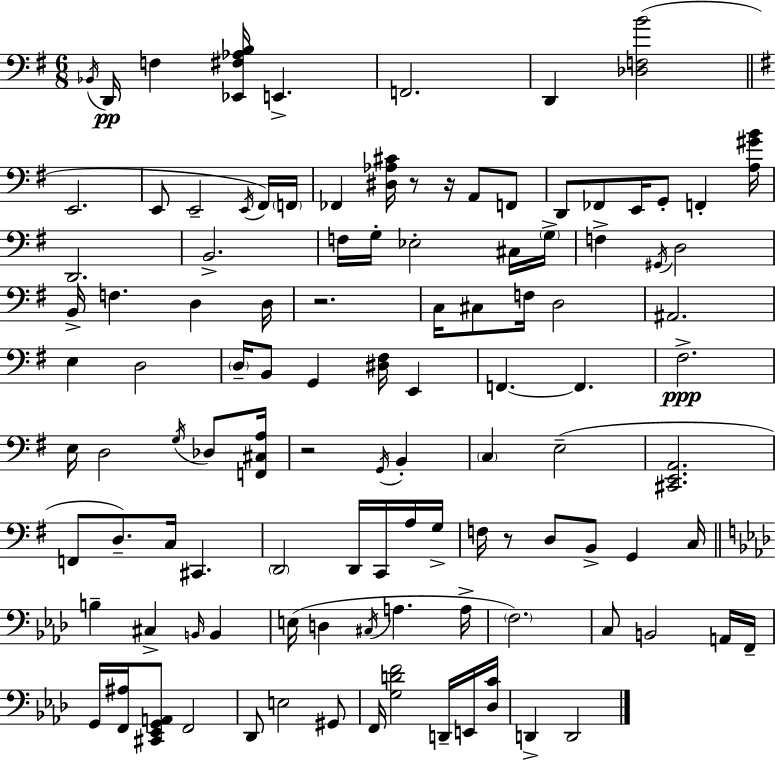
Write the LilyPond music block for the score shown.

{
  \clef bass
  \numericTimeSignature
  \time 6/8
  \key e \minor
  \acciaccatura { bes,16 }\pp d,16 f4 <ees, fis aes b>16 e,4.-> | f,2. | d,4 <des f b'>2( | \bar "||" \break \key e \minor e,2. | e,8 e,2-- \acciaccatura { e,16 } fis,16) \parenthesize f,16 | fes,4 <dis aes cis'>16 r8 r16 a,8 f,8 | d,8 fes,8 e,16 g,8-. f,4-. <a gis' b'>16 | \break d,2. | b,2.-> | f16 g16-. ees2-. cis16 \parenthesize g16-> | f4-> \acciaccatura { gis,16 } d2 | \break b,16-> f4. d4 d16 | r2. | c16 cis8 f16 d2 | ais,2. | \break e4 d2 | \parenthesize d16-- b,8 g,4 <dis fis>16 e,4 | f,4.~ f,4. | fis2.->\ppp | \break e16 d2 \acciaccatura { g16 } des8 <f, cis a>16 | r2 \acciaccatura { g,16 } b,4-. | \parenthesize c4 e2--( | <cis, e, a,>2. | \break f,8 d8.--) c16 cis,4. | \parenthesize d,2 d,16 c,16 a16 g16-> | f16 r8 d8 b,8-> g,4 c16 | \bar "||" \break \key aes \major b4-- cis4-> \grace { b,16 } b,4 | e16( d4 \acciaccatura { cis16 } a4. a16-> | \parenthesize f2.) | c8 b,2 a,16 f,16-- | \break g,16 <f, ais>16 <cis, ees, g, a,>8 f,2 | des,8 e2 gis,8 | f,16 <g d' f'>2 d,16-- e,16 <des c'>16 | d,4-> d,2 | \break \bar "|."
}